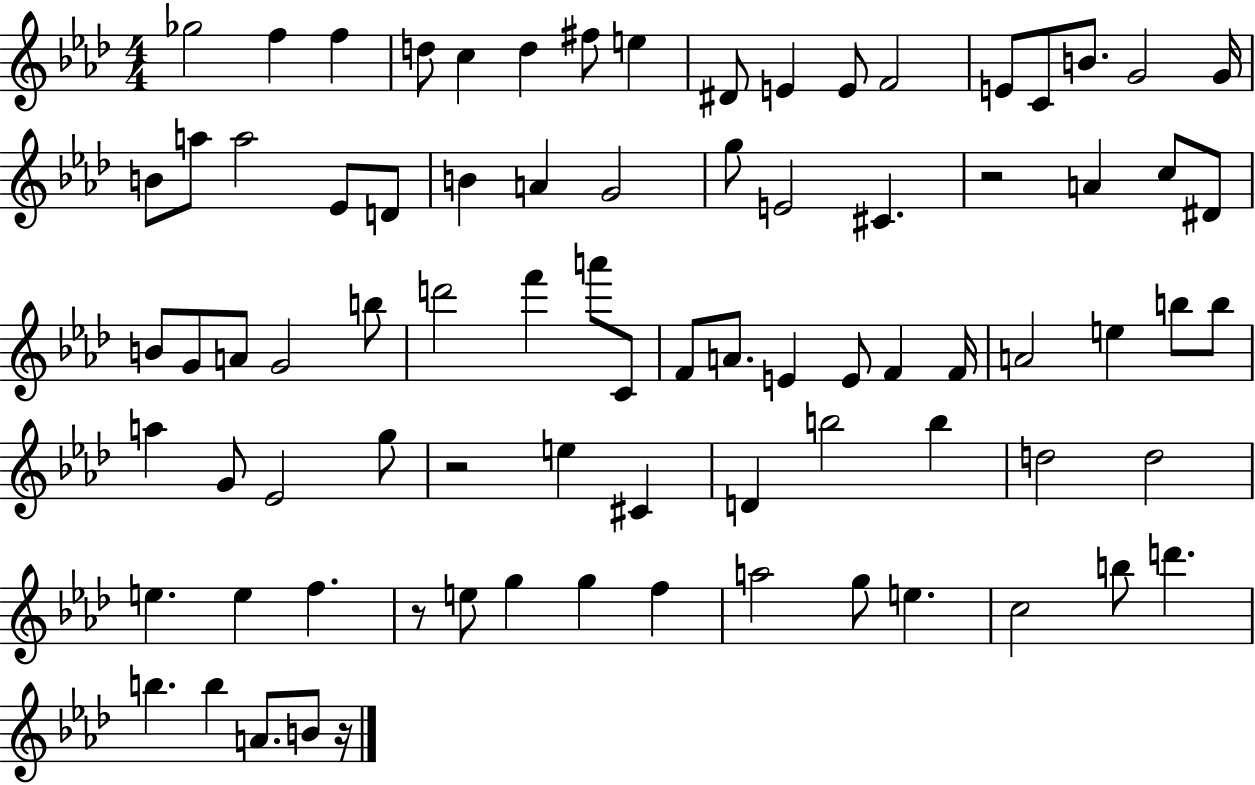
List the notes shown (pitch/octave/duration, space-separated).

Gb5/h F5/q F5/q D5/e C5/q D5/q F#5/e E5/q D#4/e E4/q E4/e F4/h E4/e C4/e B4/e. G4/h G4/s B4/e A5/e A5/h Eb4/e D4/e B4/q A4/q G4/h G5/e E4/h C#4/q. R/h A4/q C5/e D#4/e B4/e G4/e A4/e G4/h B5/e D6/h F6/q A6/e C4/e F4/e A4/e. E4/q E4/e F4/q F4/s A4/h E5/q B5/e B5/e A5/q G4/e Eb4/h G5/e R/h E5/q C#4/q D4/q B5/h B5/q D5/h D5/h E5/q. E5/q F5/q. R/e E5/e G5/q G5/q F5/q A5/h G5/e E5/q. C5/h B5/e D6/q. B5/q. B5/q A4/e. B4/e R/s